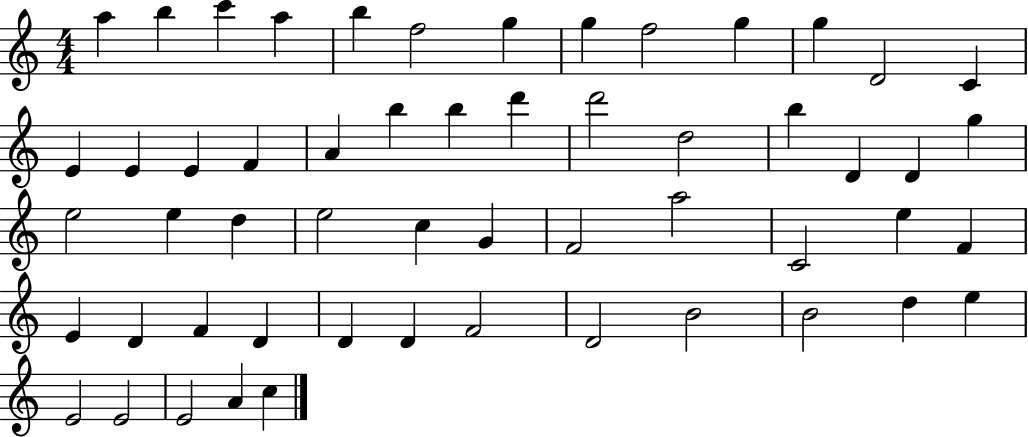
X:1
T:
M:4/4
L:1/8
K:C
a2 b2 c'2 a2 | b2 f4 g2 | g2 f4 g2 | g2 D4 C2 |
E2 E2 E2 F2 | A2 b2 b2 d'2 | d'4 d4 | b2 D2 D2 g2 |
e4 e2 d2 | e4 c2 G2 | F4 a4 | C4 e2 F2 |
E2 D2 F2 D2 | D2 D2 F4 | D4 B4 | B4 d2 e2 |
E4 E4 | E4 A2 c2 |]